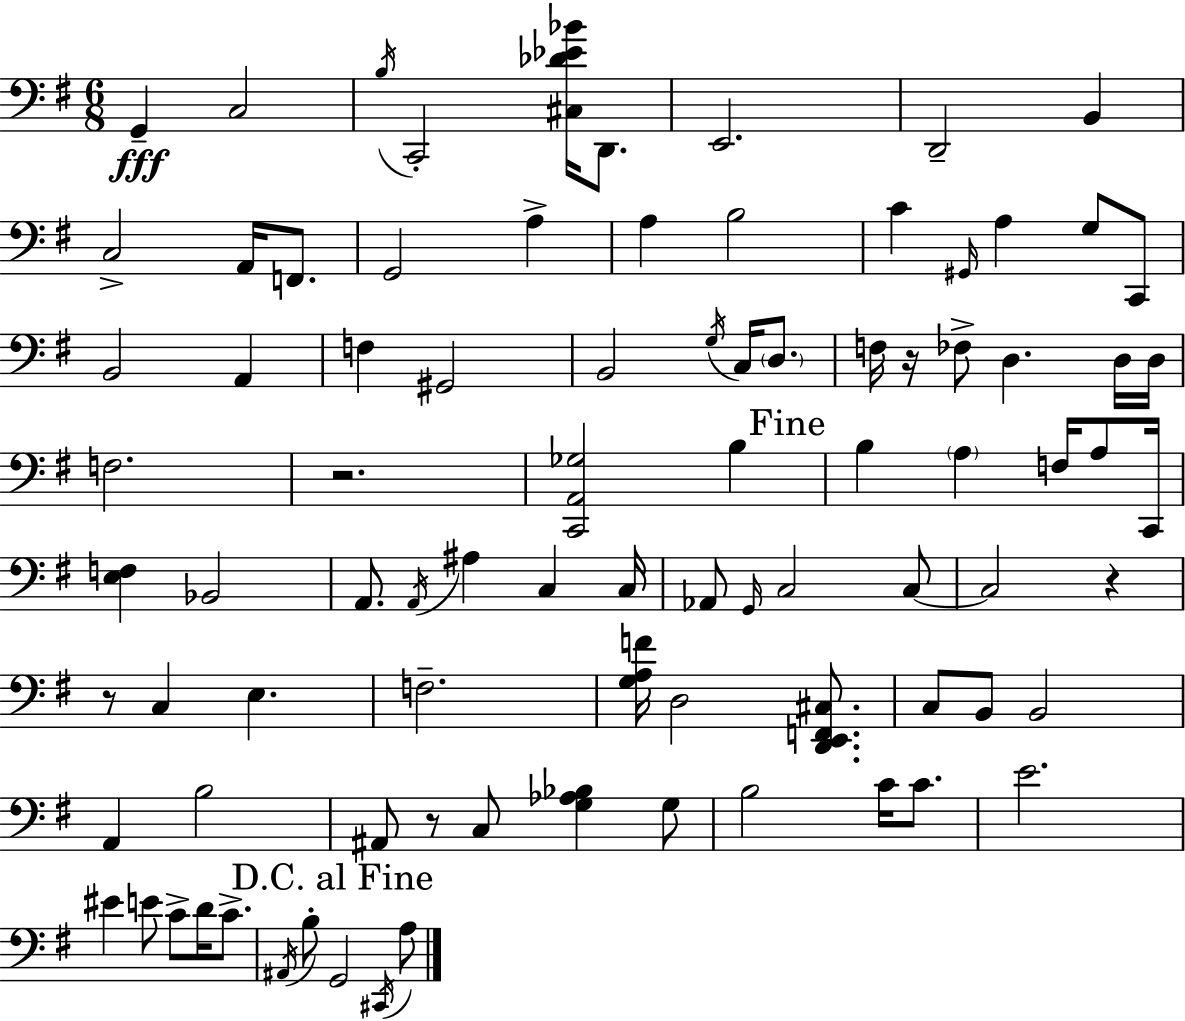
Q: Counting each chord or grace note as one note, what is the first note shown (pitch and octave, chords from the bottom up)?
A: G2